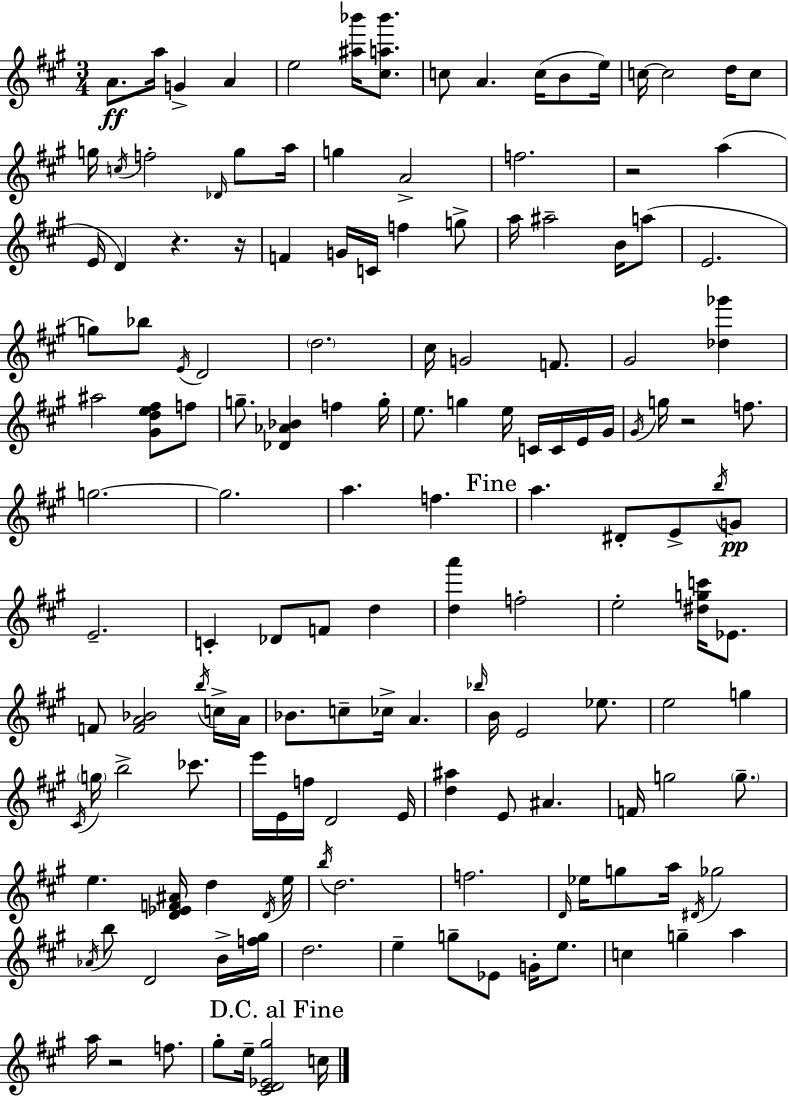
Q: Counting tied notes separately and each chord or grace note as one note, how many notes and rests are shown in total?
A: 153